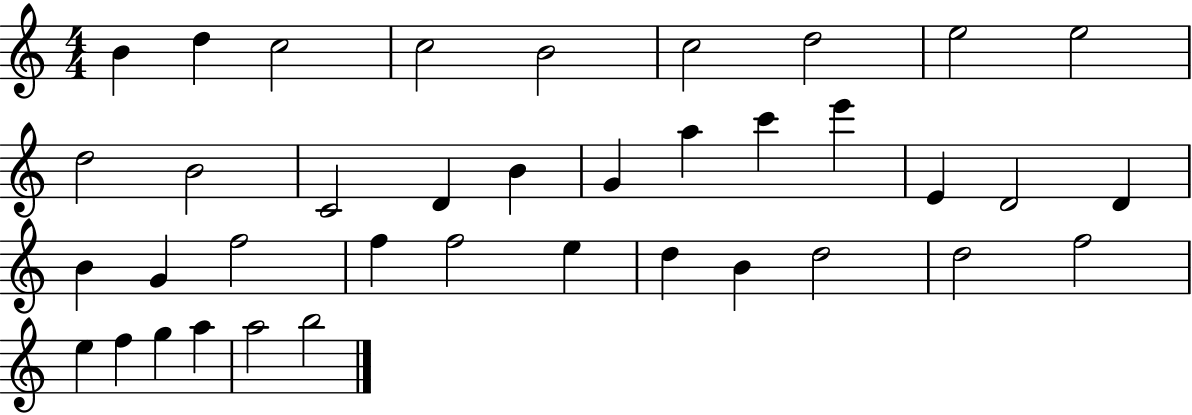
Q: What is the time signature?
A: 4/4